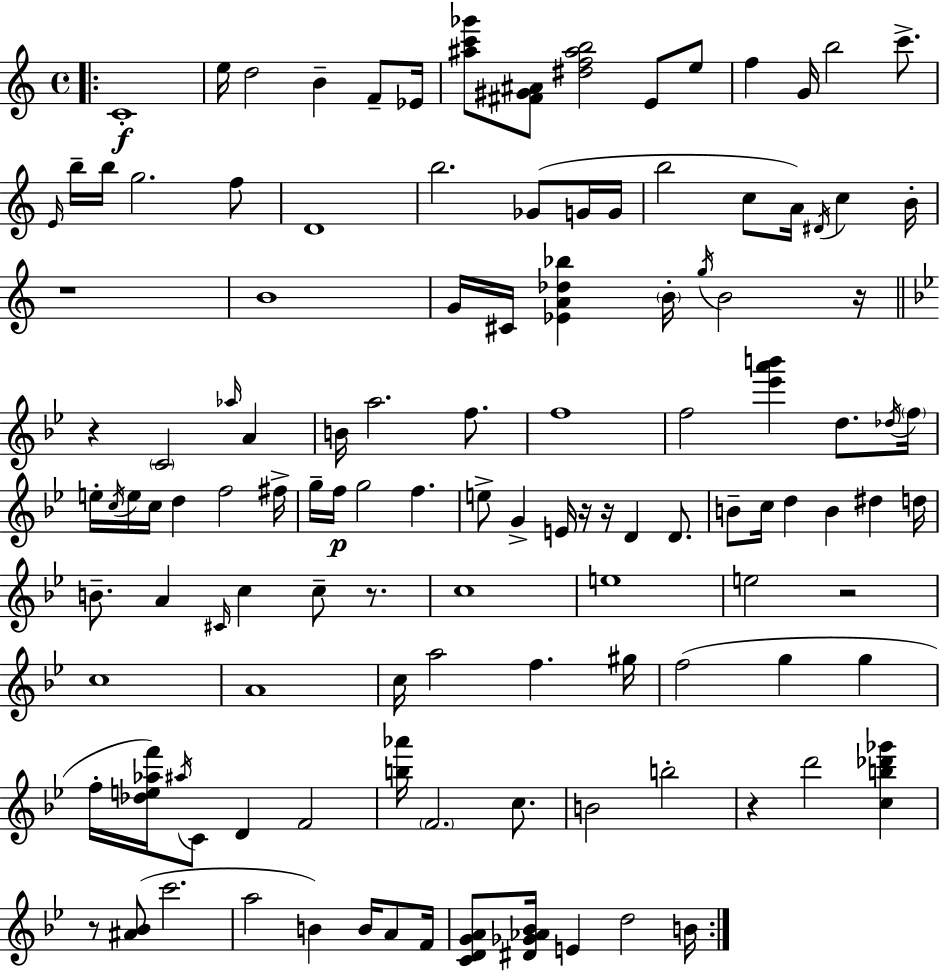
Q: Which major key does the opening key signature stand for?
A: C major